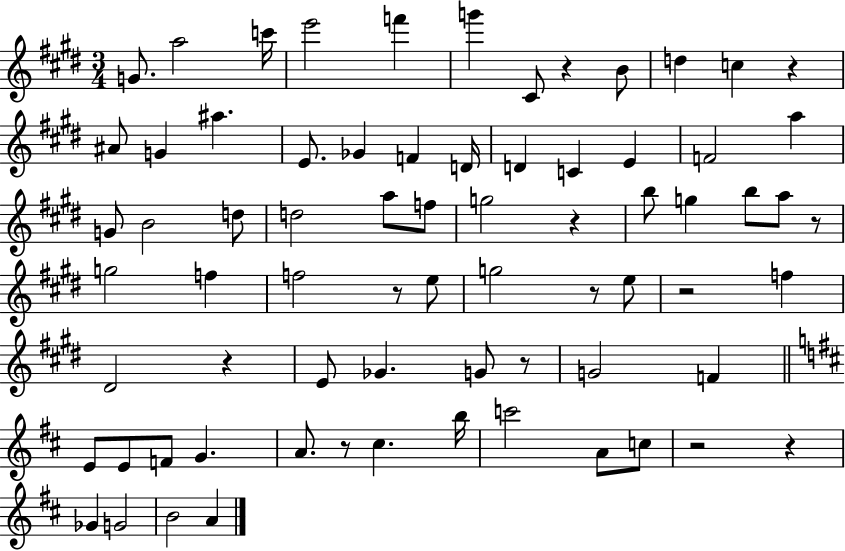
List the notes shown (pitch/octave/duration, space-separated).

G4/e. A5/h C6/s E6/h F6/q G6/q C#4/e R/q B4/e D5/q C5/q R/q A#4/e G4/q A#5/q. E4/e. Gb4/q F4/q D4/s D4/q C4/q E4/q F4/h A5/q G4/e B4/h D5/e D5/h A5/e F5/e G5/h R/q B5/e G5/q B5/e A5/e R/e G5/h F5/q F5/h R/e E5/e G5/h R/e E5/e R/h F5/q D#4/h R/q E4/e Gb4/q. G4/e R/e G4/h F4/q E4/e E4/e F4/e G4/q. A4/e. R/e C#5/q. B5/s C6/h A4/e C5/e R/h R/q Gb4/q G4/h B4/h A4/q